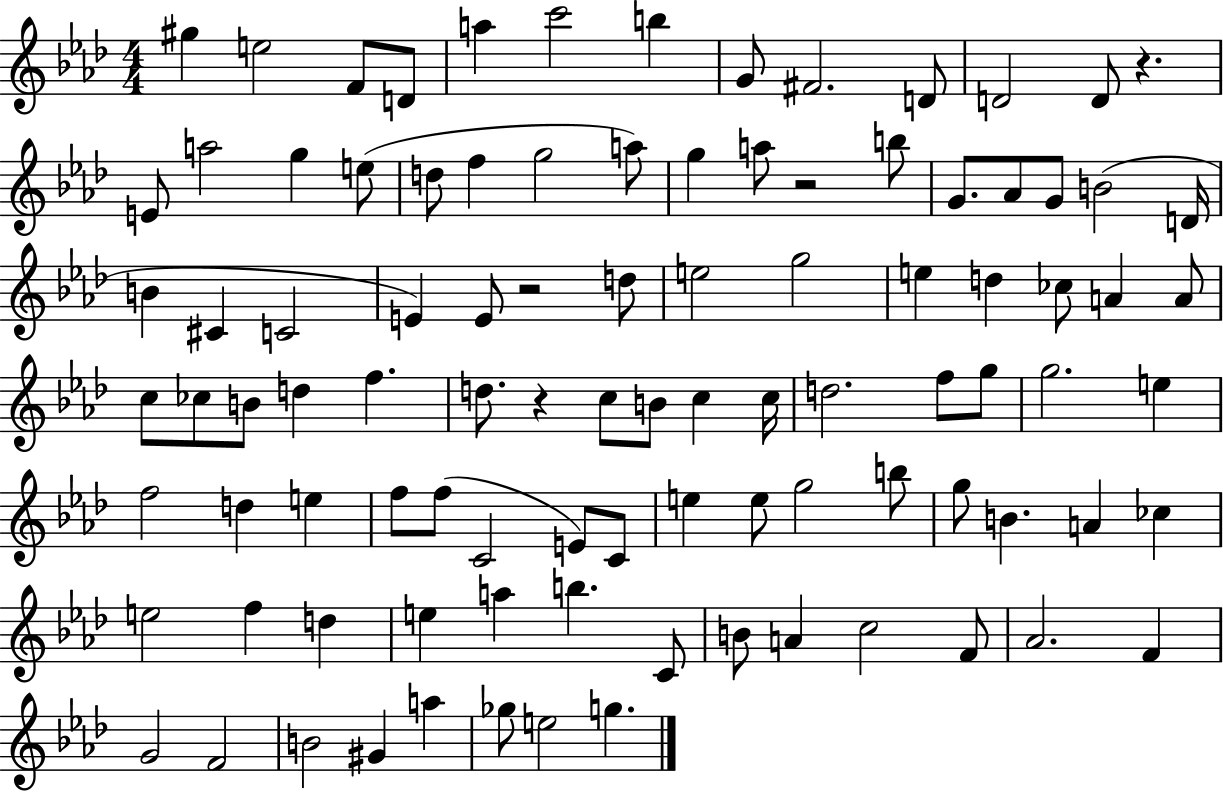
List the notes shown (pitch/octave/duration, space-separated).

G#5/q E5/h F4/e D4/e A5/q C6/h B5/q G4/e F#4/h. D4/e D4/h D4/e R/q. E4/e A5/h G5/q E5/e D5/e F5/q G5/h A5/e G5/q A5/e R/h B5/e G4/e. Ab4/e G4/e B4/h D4/s B4/q C#4/q C4/h E4/q E4/e R/h D5/e E5/h G5/h E5/q D5/q Cb5/e A4/q A4/e C5/e Cb5/e B4/e D5/q F5/q. D5/e. R/q C5/e B4/e C5/q C5/s D5/h. F5/e G5/e G5/h. E5/q F5/h D5/q E5/q F5/e F5/e C4/h E4/e C4/e E5/q E5/e G5/h B5/e G5/e B4/q. A4/q Cb5/q E5/h F5/q D5/q E5/q A5/q B5/q. C4/e B4/e A4/q C5/h F4/e Ab4/h. F4/q G4/h F4/h B4/h G#4/q A5/q Gb5/e E5/h G5/q.